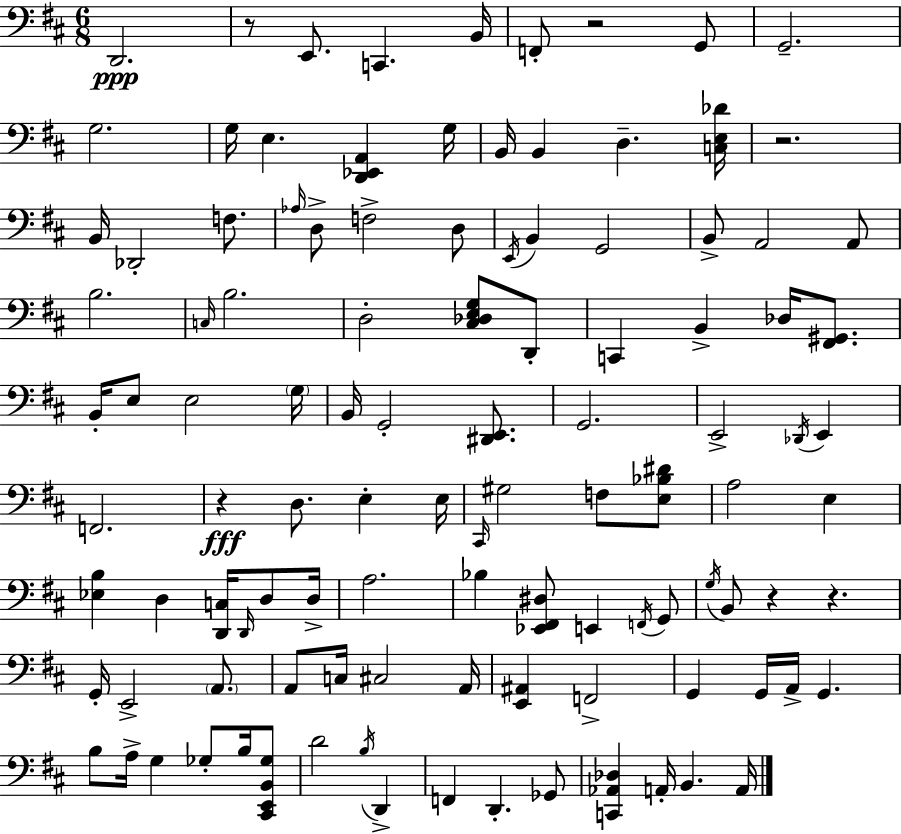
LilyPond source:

{
  \clef bass
  \numericTimeSignature
  \time 6/8
  \key d \major
  d,2.\ppp | r8 e,8. c,4. b,16 | f,8-. r2 g,8 | g,2.-- | \break g2. | g16 e4. <d, ees, a,>4 g16 | b,16 b,4 d4.-- <c e des'>16 | r2. | \break b,16 des,2-. f8. | \grace { aes16 } d8-> f2-> d8 | \acciaccatura { e,16 } b,4 g,2 | b,8-> a,2 a,8 | \break b2. | \grace { c16 } b2. | d2-. <cis des e g>8 d,8-. | c,4 b,4-> des16 <fis, gis,>8. | \break b,16-. e8 e2 \parenthesize g16 | b,16 g,2-. <dis, e,>8. | g,2. | e,2-> \acciaccatura { des,16 } e,4 | \break f,2. | r4\fff d8. e4-. e16 | \grace { cis,16 } gis2 f8 <e bes dis'>8 | a2 e4 | \break <ees b>4 d4 <d, c>16 \grace { d,16 } d8 d16-> | a2. | bes4 <ees, fis, dis>8 e,4 \acciaccatura { f,16 } g,8 | \acciaccatura { g16 } b,8 r4 r4. | \break g,16-. e,2-> \parenthesize a,8. | a,8 c16 cis2 a,16 | <e, ais,>4 f,2-> | g,4 g,16 a,16-> g,4. | \break b8 a16-> g4 ges8-. b16 <cis, e, b, ges>8 | d'2 \acciaccatura { b16 } d,4-> | f,4 d,4.-. ges,8 | <c, aes, des>4 a,16-. b,4. a,16 | \break \bar "|."
}